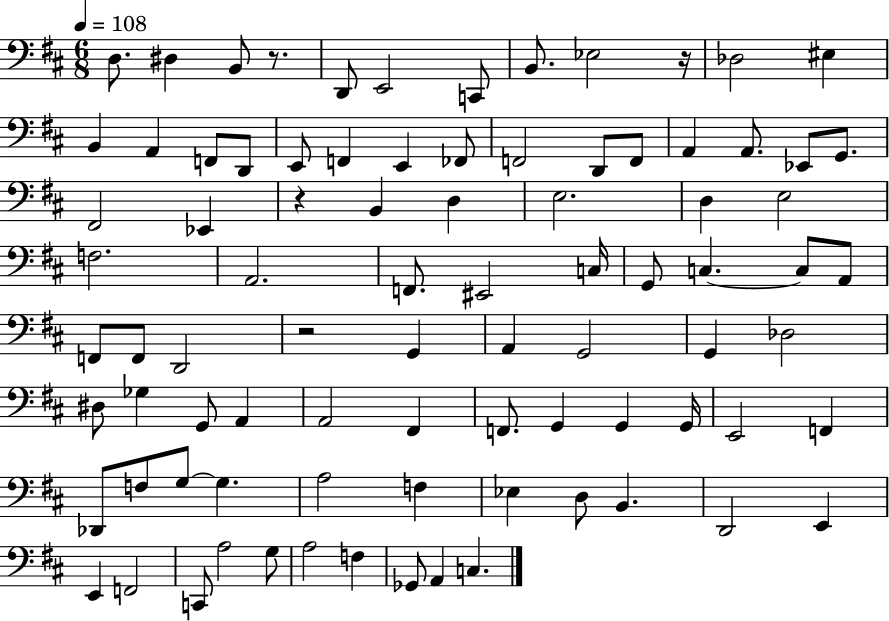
D3/e. D#3/q B2/e R/e. D2/e E2/h C2/e B2/e. Eb3/h R/s Db3/h E#3/q B2/q A2/q F2/e D2/e E2/e F2/q E2/q Fb2/e F2/h D2/e F2/e A2/q A2/e. Eb2/e G2/e. F#2/h Eb2/q R/q B2/q D3/q E3/h. D3/q E3/h F3/h. A2/h. F2/e. E#2/h C3/s G2/e C3/q. C3/e A2/e F2/e F2/e D2/h R/h G2/q A2/q G2/h G2/q Db3/h D#3/e Gb3/q G2/e A2/q A2/h F#2/q F2/e. G2/q G2/q G2/s E2/h F2/q Db2/e F3/e G3/e G3/q. A3/h F3/q Eb3/q D3/e B2/q. D2/h E2/q E2/q F2/h C2/e A3/h G3/e A3/h F3/q Gb2/e A2/q C3/q.